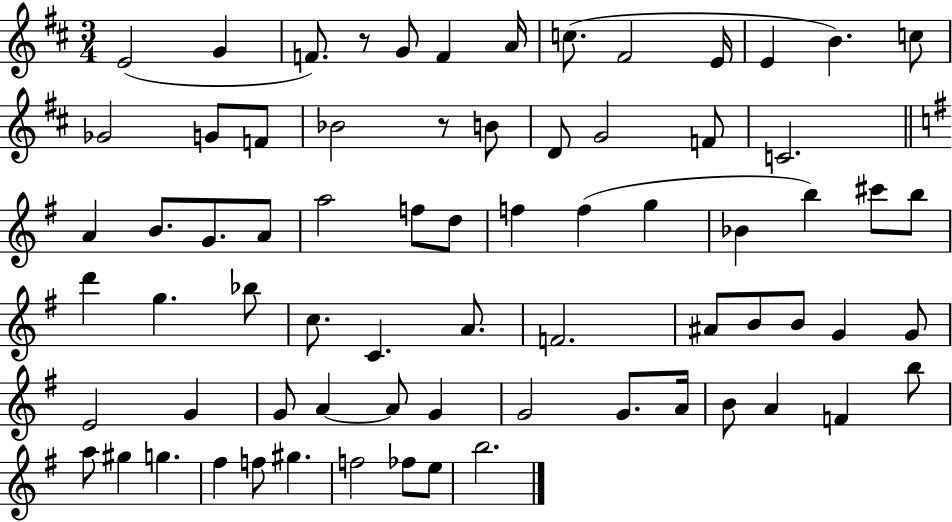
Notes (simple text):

E4/h G4/q F4/e. R/e G4/e F4/q A4/s C5/e. F#4/h E4/s E4/q B4/q. C5/e Gb4/h G4/e F4/e Bb4/h R/e B4/e D4/e G4/h F4/e C4/h. A4/q B4/e. G4/e. A4/e A5/h F5/e D5/e F5/q F5/q G5/q Bb4/q B5/q C#6/e B5/e D6/q G5/q. Bb5/e C5/e. C4/q. A4/e. F4/h. A#4/e B4/e B4/e G4/q G4/e E4/h G4/q G4/e A4/q A4/e G4/q G4/h G4/e. A4/s B4/e A4/q F4/q B5/e A5/e G#5/q G5/q. F#5/q F5/e G#5/q. F5/h Fb5/e E5/e B5/h.